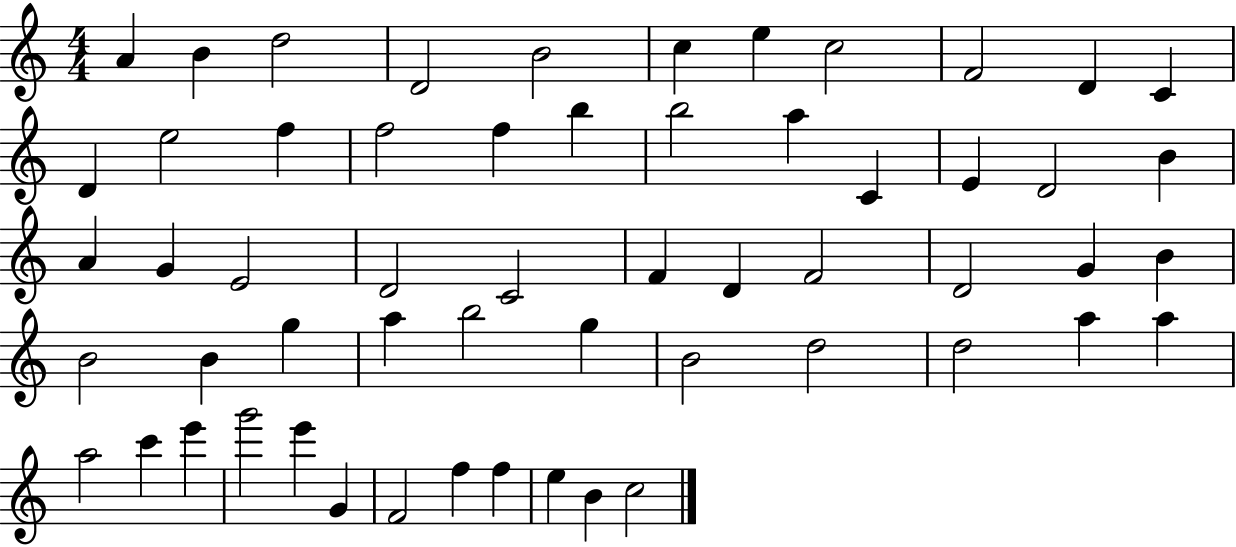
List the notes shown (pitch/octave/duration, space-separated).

A4/q B4/q D5/h D4/h B4/h C5/q E5/q C5/h F4/h D4/q C4/q D4/q E5/h F5/q F5/h F5/q B5/q B5/h A5/q C4/q E4/q D4/h B4/q A4/q G4/q E4/h D4/h C4/h F4/q D4/q F4/h D4/h G4/q B4/q B4/h B4/q G5/q A5/q B5/h G5/q B4/h D5/h D5/h A5/q A5/q A5/h C6/q E6/q G6/h E6/q G4/q F4/h F5/q F5/q E5/q B4/q C5/h